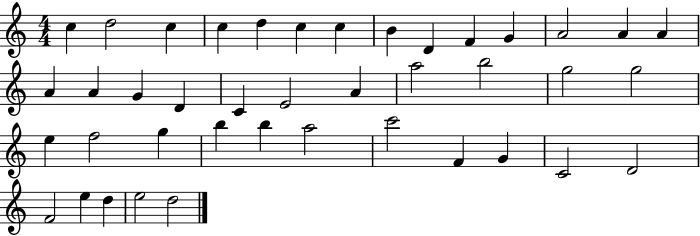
X:1
T:
M:4/4
L:1/8
K:C
c2 d4 c2 | c2 d2 c2 c2 | B2 D2 F2 G2 | A4 A2 A2 |
A2 A2 G2 D2 | C2 E4 A2 | a4 b4 | g4 g4 |
e2 f4 g2 | b2 b2 a4 | c'4 F2 G2 | C4 D4 |
F4 e2 d2 | e4 d4 |]